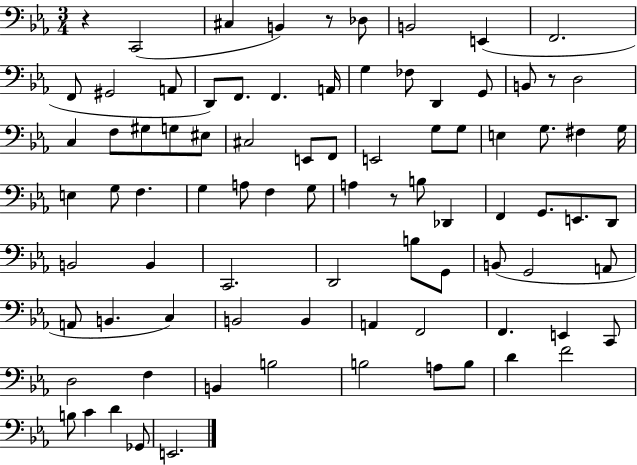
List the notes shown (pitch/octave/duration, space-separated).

R/q C2/h C#3/q B2/q R/e Db3/e B2/h E2/q F2/h. F2/e G#2/h A2/e D2/e F2/e. F2/q. A2/s G3/q Fb3/e D2/q G2/e B2/e R/e D3/h C3/q F3/e G#3/e G3/e E#3/e C#3/h E2/e F2/e E2/h G3/e G3/e E3/q G3/e. F#3/q G3/s E3/q G3/e F3/q. G3/q A3/e F3/q G3/e A3/q R/e B3/e Db2/q F2/q G2/e. E2/e. D2/e B2/h B2/q C2/h. D2/h B3/e G2/e B2/e G2/h A2/e A2/e B2/q. C3/q B2/h B2/q A2/q F2/h F2/q. E2/q C2/e D3/h F3/q B2/q B3/h B3/h A3/e B3/e D4/q F4/h B3/e C4/q D4/q Gb2/e E2/h.